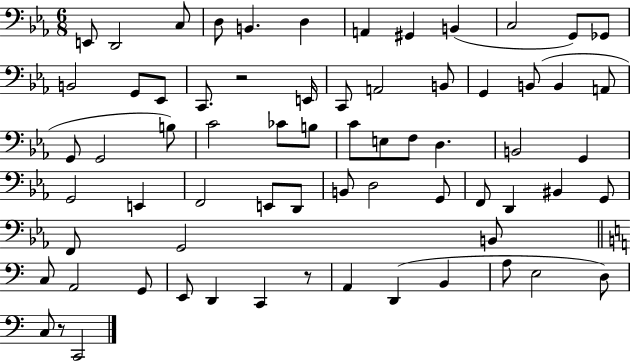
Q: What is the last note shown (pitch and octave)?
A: C2